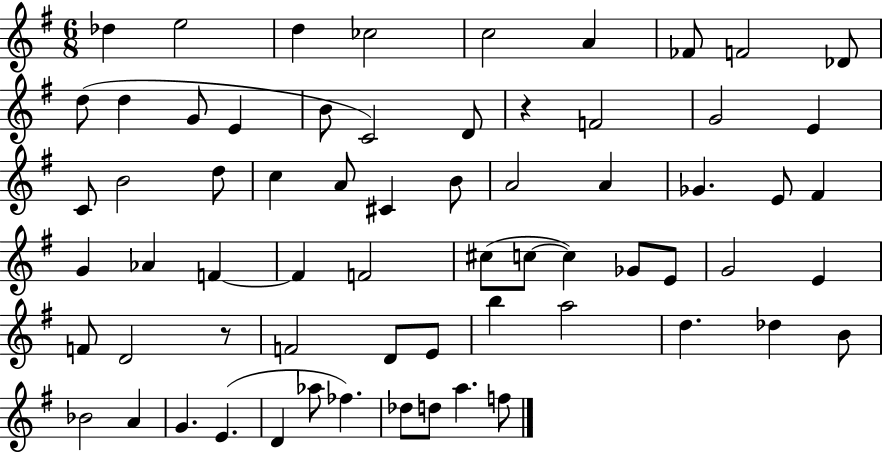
X:1
T:
M:6/8
L:1/8
K:G
_d2 e4 | d2 _c4 | c4 A2 | _F =F4 _D |
(d d2 G E2 | B C4) D | z2 =F4 | G4 E2 |
C B4 d | c2 A ^C2 B | A4 A2 | _G3 E F2 |
G2 _A2 =F2- | =F2 =F4 | (^c =c- =c2) _G E | G4 E2 |
=F D4 z | =F4 D E | b2 a4 | d3 _d2 B |
_B4 A2 | G3 (E3 | D2 _a _f3) | _d =d a3 =f |]